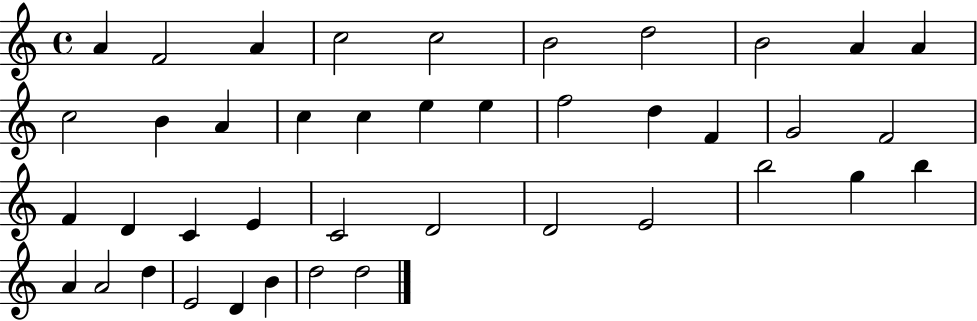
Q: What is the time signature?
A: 4/4